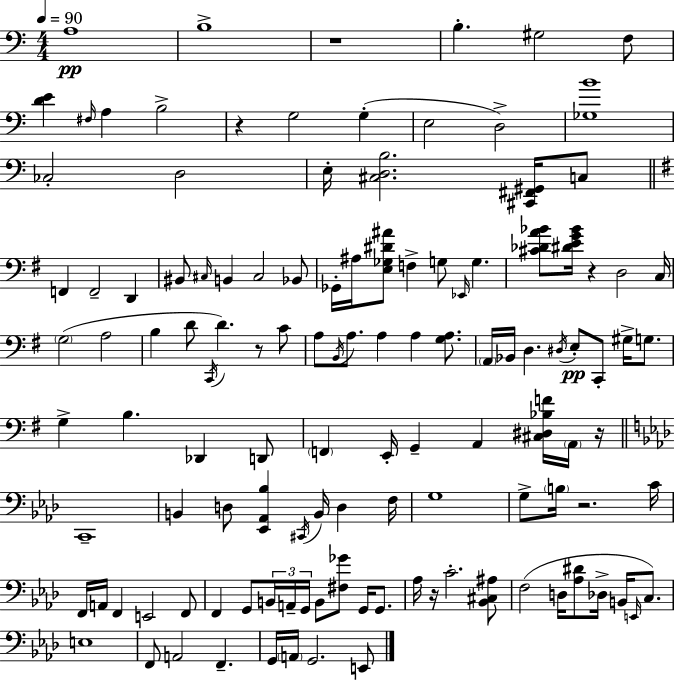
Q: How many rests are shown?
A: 7